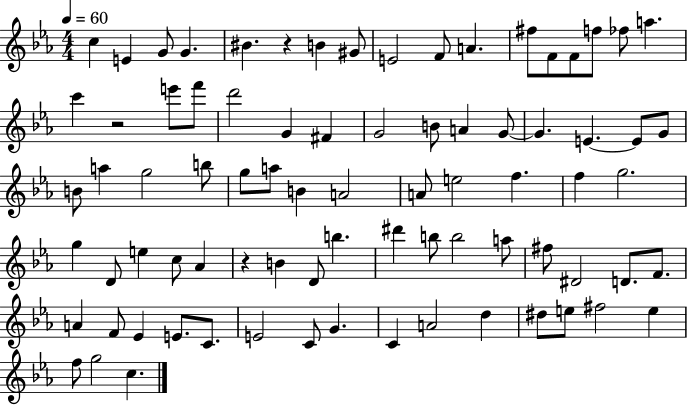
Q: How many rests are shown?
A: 3